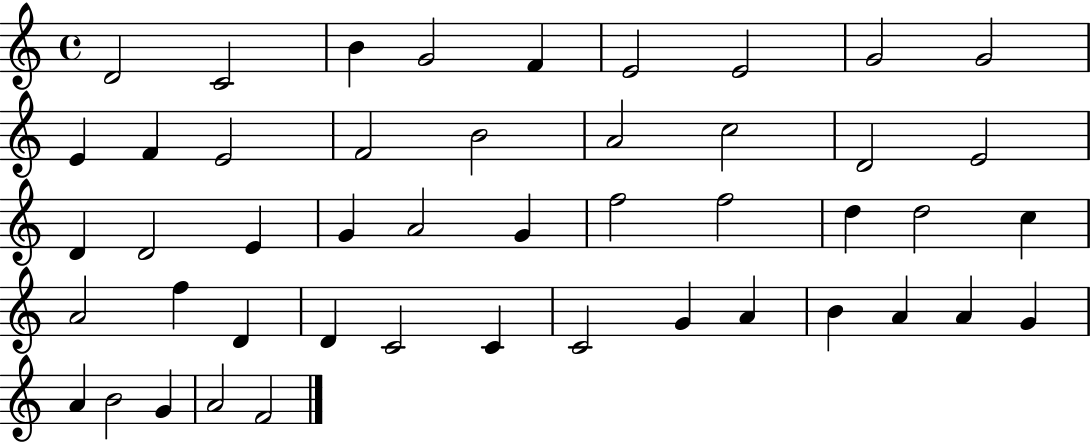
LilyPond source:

{
  \clef treble
  \time 4/4
  \defaultTimeSignature
  \key c \major
  d'2 c'2 | b'4 g'2 f'4 | e'2 e'2 | g'2 g'2 | \break e'4 f'4 e'2 | f'2 b'2 | a'2 c''2 | d'2 e'2 | \break d'4 d'2 e'4 | g'4 a'2 g'4 | f''2 f''2 | d''4 d''2 c''4 | \break a'2 f''4 d'4 | d'4 c'2 c'4 | c'2 g'4 a'4 | b'4 a'4 a'4 g'4 | \break a'4 b'2 g'4 | a'2 f'2 | \bar "|."
}